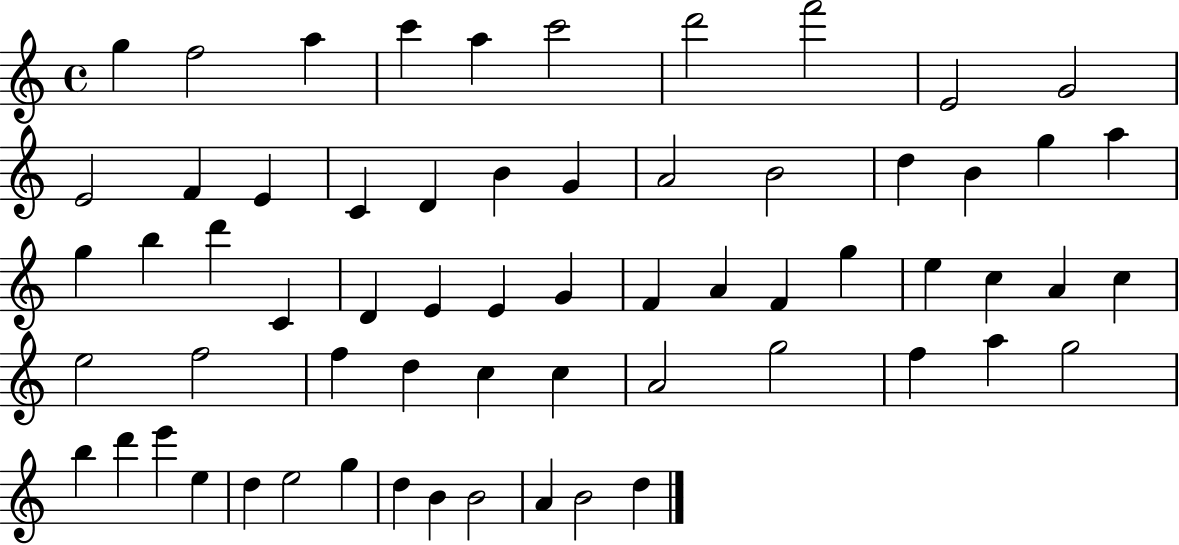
G5/q F5/h A5/q C6/q A5/q C6/h D6/h F6/h E4/h G4/h E4/h F4/q E4/q C4/q D4/q B4/q G4/q A4/h B4/h D5/q B4/q G5/q A5/q G5/q B5/q D6/q C4/q D4/q E4/q E4/q G4/q F4/q A4/q F4/q G5/q E5/q C5/q A4/q C5/q E5/h F5/h F5/q D5/q C5/q C5/q A4/h G5/h F5/q A5/q G5/h B5/q D6/q E6/q E5/q D5/q E5/h G5/q D5/q B4/q B4/h A4/q B4/h D5/q